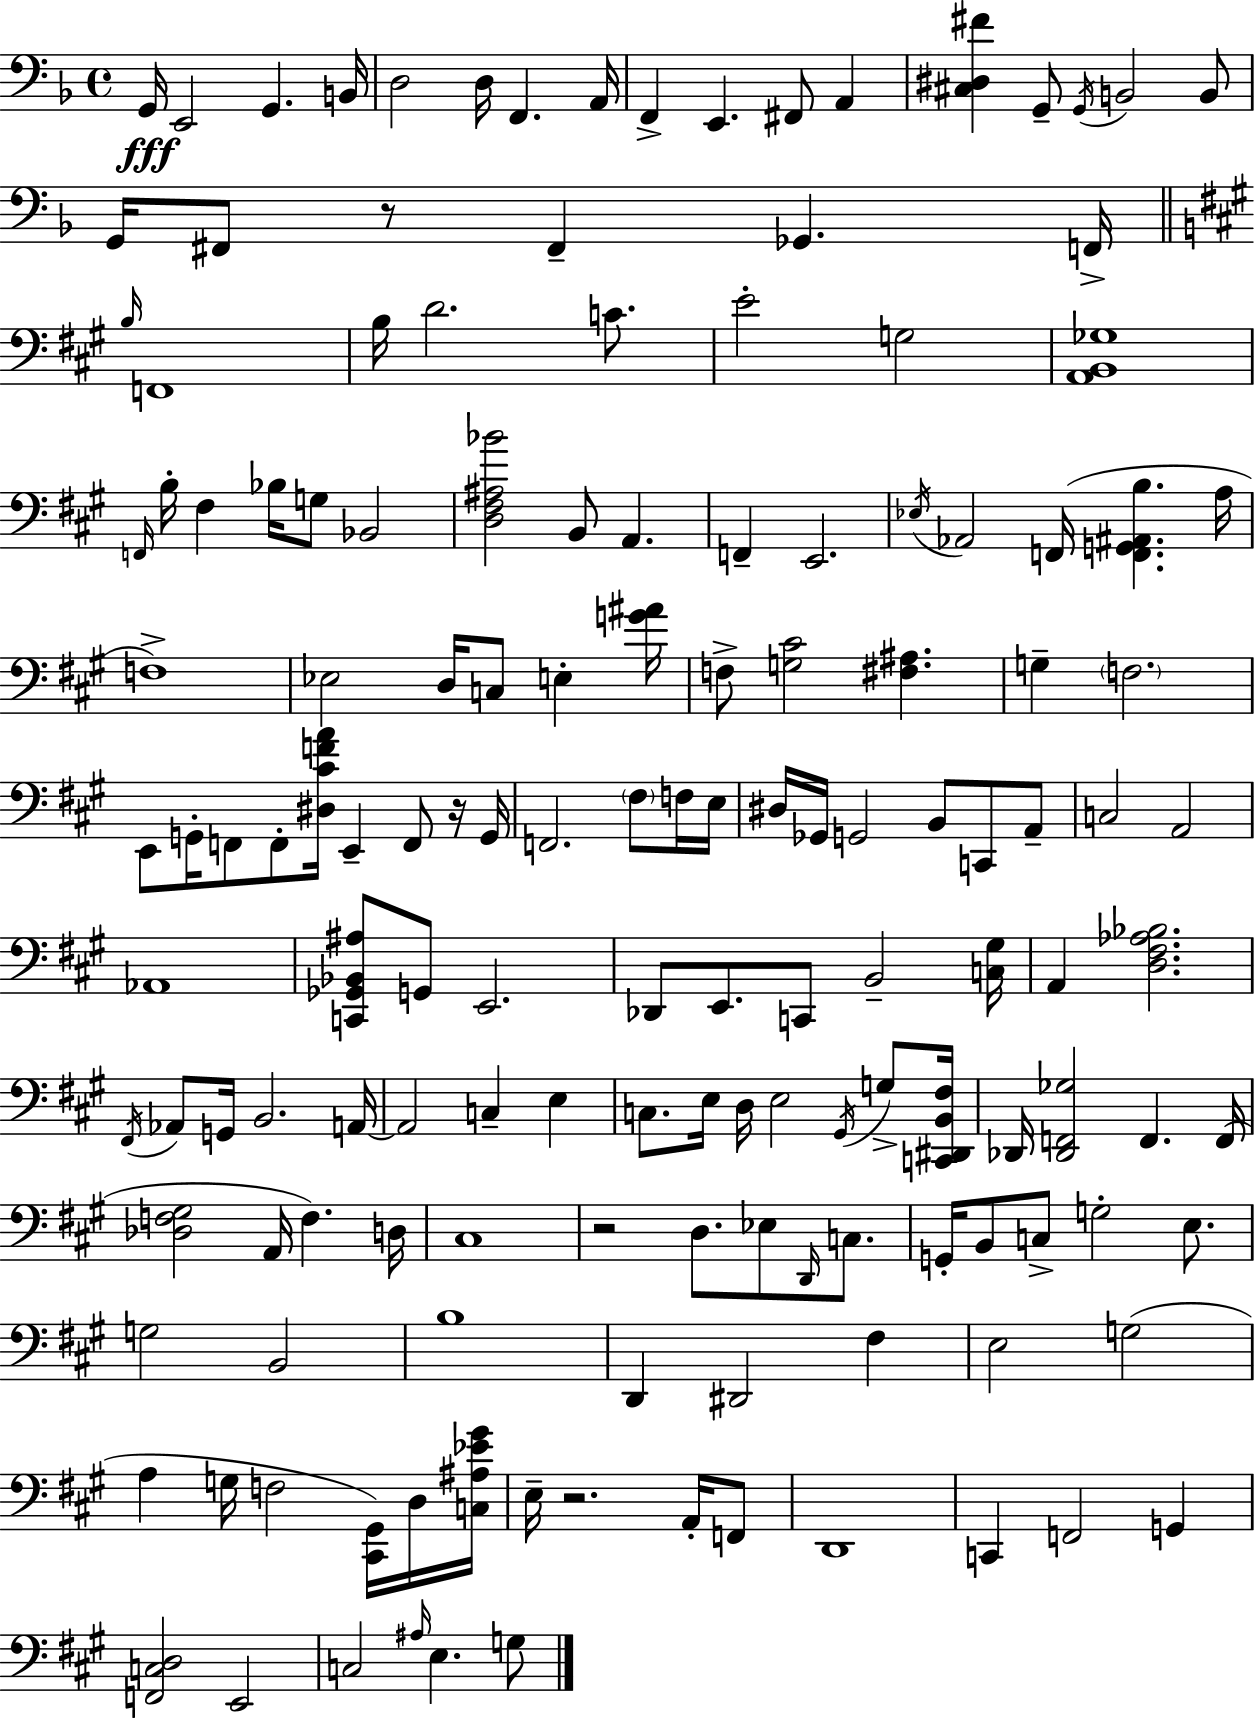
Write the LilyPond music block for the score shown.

{
  \clef bass
  \time 4/4
  \defaultTimeSignature
  \key d \minor
  g,16\fff e,2 g,4. b,16 | d2 d16 f,4. a,16 | f,4-> e,4. fis,8 a,4 | <cis dis fis'>4 g,8-- \acciaccatura { g,16 } b,2 b,8 | \break g,16 fis,8 r8 fis,4-- ges,4. f,16-> | \bar "||" \break \key a \major \grace { b16 } f,1 | b16 d'2. c'8. | e'2-. g2 | <a, b, ges>1 | \break \grace { f,16 } b16-. fis4 bes16 g8 bes,2 | <d fis ais bes'>2 b,8 a,4. | f,4-- e,2. | \acciaccatura { ees16 } aes,2 f,16( <f, g, ais, b>4. a16 | \break f1->) | ees2 d16 c8 e4-. <g' ais'>16 | f8-> <g cis'>2 <fis ais>4. | g4-- \parenthesize f2. | \break e,8 g,16-. f,8 f,8-. <dis cis' f' a'>16 e,4-- f,8 r16 g,16 | f,2. \parenthesize fis8 f16 e16 | dis16 ges,16 g,2 b,8 c,8 a,8-- | c2 a,2 | \break aes,1 | <c, ges, bes, ais>8 g,8 e,2. | des,8 e,8. c,8 b,2-- <c gis>16 | a,4 <d fis aes bes>2. | \break \acciaccatura { fis,16 } aes,8 g,16 b,2. a,16~ | a,2 c4-- e4 | c8. e16 d16 e2 \acciaccatura { gis,16 } g8-> <c, dis, b, fis>16 | des,16 <des, f, ges>2 f,4. f,16( | \break <des f gis>2 a,16 f4.) d16 | cis1 | r2 d8. ees8 \grace { d,16 } c8. | g,16-. b,8 c8-> g2-. e8. | \break g2 b,2 | b1 | d,4 dis,2 fis4 | e2 g2( | \break a4 g16 f2 <cis, gis,>16) d16 <c ais ees' gis'>16 | e16-- r2. a,16-. f,8 | d,1 | c,4 f,2 g,4 | \break <f, c d>2 e,2 | c2 \grace { ais16 } e4. g8 | \bar "|."
}